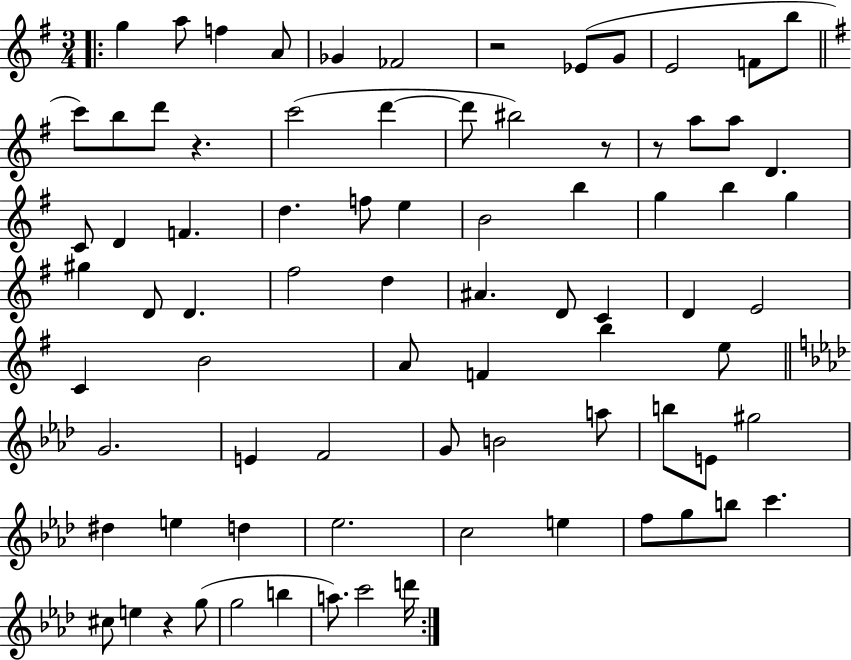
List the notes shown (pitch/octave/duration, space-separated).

G5/q A5/e F5/q A4/e Gb4/q Fb4/h R/h Eb4/e G4/e E4/h F4/e B5/e C6/e B5/e D6/e R/q. C6/h D6/q D6/e B#5/h R/e R/e A5/e A5/e D4/q. C4/e D4/q F4/q. D5/q. F5/e E5/q B4/h B5/q G5/q B5/q G5/q G#5/q D4/e D4/q. F#5/h D5/q A#4/q. D4/e C4/q D4/q E4/h C4/q B4/h A4/e F4/q B5/q E5/e G4/h. E4/q F4/h G4/e B4/h A5/e B5/e E4/e G#5/h D#5/q E5/q D5/q Eb5/h. C5/h E5/q F5/e G5/e B5/e C6/q. C#5/e E5/q R/q G5/e G5/h B5/q A5/e. C6/h D6/s